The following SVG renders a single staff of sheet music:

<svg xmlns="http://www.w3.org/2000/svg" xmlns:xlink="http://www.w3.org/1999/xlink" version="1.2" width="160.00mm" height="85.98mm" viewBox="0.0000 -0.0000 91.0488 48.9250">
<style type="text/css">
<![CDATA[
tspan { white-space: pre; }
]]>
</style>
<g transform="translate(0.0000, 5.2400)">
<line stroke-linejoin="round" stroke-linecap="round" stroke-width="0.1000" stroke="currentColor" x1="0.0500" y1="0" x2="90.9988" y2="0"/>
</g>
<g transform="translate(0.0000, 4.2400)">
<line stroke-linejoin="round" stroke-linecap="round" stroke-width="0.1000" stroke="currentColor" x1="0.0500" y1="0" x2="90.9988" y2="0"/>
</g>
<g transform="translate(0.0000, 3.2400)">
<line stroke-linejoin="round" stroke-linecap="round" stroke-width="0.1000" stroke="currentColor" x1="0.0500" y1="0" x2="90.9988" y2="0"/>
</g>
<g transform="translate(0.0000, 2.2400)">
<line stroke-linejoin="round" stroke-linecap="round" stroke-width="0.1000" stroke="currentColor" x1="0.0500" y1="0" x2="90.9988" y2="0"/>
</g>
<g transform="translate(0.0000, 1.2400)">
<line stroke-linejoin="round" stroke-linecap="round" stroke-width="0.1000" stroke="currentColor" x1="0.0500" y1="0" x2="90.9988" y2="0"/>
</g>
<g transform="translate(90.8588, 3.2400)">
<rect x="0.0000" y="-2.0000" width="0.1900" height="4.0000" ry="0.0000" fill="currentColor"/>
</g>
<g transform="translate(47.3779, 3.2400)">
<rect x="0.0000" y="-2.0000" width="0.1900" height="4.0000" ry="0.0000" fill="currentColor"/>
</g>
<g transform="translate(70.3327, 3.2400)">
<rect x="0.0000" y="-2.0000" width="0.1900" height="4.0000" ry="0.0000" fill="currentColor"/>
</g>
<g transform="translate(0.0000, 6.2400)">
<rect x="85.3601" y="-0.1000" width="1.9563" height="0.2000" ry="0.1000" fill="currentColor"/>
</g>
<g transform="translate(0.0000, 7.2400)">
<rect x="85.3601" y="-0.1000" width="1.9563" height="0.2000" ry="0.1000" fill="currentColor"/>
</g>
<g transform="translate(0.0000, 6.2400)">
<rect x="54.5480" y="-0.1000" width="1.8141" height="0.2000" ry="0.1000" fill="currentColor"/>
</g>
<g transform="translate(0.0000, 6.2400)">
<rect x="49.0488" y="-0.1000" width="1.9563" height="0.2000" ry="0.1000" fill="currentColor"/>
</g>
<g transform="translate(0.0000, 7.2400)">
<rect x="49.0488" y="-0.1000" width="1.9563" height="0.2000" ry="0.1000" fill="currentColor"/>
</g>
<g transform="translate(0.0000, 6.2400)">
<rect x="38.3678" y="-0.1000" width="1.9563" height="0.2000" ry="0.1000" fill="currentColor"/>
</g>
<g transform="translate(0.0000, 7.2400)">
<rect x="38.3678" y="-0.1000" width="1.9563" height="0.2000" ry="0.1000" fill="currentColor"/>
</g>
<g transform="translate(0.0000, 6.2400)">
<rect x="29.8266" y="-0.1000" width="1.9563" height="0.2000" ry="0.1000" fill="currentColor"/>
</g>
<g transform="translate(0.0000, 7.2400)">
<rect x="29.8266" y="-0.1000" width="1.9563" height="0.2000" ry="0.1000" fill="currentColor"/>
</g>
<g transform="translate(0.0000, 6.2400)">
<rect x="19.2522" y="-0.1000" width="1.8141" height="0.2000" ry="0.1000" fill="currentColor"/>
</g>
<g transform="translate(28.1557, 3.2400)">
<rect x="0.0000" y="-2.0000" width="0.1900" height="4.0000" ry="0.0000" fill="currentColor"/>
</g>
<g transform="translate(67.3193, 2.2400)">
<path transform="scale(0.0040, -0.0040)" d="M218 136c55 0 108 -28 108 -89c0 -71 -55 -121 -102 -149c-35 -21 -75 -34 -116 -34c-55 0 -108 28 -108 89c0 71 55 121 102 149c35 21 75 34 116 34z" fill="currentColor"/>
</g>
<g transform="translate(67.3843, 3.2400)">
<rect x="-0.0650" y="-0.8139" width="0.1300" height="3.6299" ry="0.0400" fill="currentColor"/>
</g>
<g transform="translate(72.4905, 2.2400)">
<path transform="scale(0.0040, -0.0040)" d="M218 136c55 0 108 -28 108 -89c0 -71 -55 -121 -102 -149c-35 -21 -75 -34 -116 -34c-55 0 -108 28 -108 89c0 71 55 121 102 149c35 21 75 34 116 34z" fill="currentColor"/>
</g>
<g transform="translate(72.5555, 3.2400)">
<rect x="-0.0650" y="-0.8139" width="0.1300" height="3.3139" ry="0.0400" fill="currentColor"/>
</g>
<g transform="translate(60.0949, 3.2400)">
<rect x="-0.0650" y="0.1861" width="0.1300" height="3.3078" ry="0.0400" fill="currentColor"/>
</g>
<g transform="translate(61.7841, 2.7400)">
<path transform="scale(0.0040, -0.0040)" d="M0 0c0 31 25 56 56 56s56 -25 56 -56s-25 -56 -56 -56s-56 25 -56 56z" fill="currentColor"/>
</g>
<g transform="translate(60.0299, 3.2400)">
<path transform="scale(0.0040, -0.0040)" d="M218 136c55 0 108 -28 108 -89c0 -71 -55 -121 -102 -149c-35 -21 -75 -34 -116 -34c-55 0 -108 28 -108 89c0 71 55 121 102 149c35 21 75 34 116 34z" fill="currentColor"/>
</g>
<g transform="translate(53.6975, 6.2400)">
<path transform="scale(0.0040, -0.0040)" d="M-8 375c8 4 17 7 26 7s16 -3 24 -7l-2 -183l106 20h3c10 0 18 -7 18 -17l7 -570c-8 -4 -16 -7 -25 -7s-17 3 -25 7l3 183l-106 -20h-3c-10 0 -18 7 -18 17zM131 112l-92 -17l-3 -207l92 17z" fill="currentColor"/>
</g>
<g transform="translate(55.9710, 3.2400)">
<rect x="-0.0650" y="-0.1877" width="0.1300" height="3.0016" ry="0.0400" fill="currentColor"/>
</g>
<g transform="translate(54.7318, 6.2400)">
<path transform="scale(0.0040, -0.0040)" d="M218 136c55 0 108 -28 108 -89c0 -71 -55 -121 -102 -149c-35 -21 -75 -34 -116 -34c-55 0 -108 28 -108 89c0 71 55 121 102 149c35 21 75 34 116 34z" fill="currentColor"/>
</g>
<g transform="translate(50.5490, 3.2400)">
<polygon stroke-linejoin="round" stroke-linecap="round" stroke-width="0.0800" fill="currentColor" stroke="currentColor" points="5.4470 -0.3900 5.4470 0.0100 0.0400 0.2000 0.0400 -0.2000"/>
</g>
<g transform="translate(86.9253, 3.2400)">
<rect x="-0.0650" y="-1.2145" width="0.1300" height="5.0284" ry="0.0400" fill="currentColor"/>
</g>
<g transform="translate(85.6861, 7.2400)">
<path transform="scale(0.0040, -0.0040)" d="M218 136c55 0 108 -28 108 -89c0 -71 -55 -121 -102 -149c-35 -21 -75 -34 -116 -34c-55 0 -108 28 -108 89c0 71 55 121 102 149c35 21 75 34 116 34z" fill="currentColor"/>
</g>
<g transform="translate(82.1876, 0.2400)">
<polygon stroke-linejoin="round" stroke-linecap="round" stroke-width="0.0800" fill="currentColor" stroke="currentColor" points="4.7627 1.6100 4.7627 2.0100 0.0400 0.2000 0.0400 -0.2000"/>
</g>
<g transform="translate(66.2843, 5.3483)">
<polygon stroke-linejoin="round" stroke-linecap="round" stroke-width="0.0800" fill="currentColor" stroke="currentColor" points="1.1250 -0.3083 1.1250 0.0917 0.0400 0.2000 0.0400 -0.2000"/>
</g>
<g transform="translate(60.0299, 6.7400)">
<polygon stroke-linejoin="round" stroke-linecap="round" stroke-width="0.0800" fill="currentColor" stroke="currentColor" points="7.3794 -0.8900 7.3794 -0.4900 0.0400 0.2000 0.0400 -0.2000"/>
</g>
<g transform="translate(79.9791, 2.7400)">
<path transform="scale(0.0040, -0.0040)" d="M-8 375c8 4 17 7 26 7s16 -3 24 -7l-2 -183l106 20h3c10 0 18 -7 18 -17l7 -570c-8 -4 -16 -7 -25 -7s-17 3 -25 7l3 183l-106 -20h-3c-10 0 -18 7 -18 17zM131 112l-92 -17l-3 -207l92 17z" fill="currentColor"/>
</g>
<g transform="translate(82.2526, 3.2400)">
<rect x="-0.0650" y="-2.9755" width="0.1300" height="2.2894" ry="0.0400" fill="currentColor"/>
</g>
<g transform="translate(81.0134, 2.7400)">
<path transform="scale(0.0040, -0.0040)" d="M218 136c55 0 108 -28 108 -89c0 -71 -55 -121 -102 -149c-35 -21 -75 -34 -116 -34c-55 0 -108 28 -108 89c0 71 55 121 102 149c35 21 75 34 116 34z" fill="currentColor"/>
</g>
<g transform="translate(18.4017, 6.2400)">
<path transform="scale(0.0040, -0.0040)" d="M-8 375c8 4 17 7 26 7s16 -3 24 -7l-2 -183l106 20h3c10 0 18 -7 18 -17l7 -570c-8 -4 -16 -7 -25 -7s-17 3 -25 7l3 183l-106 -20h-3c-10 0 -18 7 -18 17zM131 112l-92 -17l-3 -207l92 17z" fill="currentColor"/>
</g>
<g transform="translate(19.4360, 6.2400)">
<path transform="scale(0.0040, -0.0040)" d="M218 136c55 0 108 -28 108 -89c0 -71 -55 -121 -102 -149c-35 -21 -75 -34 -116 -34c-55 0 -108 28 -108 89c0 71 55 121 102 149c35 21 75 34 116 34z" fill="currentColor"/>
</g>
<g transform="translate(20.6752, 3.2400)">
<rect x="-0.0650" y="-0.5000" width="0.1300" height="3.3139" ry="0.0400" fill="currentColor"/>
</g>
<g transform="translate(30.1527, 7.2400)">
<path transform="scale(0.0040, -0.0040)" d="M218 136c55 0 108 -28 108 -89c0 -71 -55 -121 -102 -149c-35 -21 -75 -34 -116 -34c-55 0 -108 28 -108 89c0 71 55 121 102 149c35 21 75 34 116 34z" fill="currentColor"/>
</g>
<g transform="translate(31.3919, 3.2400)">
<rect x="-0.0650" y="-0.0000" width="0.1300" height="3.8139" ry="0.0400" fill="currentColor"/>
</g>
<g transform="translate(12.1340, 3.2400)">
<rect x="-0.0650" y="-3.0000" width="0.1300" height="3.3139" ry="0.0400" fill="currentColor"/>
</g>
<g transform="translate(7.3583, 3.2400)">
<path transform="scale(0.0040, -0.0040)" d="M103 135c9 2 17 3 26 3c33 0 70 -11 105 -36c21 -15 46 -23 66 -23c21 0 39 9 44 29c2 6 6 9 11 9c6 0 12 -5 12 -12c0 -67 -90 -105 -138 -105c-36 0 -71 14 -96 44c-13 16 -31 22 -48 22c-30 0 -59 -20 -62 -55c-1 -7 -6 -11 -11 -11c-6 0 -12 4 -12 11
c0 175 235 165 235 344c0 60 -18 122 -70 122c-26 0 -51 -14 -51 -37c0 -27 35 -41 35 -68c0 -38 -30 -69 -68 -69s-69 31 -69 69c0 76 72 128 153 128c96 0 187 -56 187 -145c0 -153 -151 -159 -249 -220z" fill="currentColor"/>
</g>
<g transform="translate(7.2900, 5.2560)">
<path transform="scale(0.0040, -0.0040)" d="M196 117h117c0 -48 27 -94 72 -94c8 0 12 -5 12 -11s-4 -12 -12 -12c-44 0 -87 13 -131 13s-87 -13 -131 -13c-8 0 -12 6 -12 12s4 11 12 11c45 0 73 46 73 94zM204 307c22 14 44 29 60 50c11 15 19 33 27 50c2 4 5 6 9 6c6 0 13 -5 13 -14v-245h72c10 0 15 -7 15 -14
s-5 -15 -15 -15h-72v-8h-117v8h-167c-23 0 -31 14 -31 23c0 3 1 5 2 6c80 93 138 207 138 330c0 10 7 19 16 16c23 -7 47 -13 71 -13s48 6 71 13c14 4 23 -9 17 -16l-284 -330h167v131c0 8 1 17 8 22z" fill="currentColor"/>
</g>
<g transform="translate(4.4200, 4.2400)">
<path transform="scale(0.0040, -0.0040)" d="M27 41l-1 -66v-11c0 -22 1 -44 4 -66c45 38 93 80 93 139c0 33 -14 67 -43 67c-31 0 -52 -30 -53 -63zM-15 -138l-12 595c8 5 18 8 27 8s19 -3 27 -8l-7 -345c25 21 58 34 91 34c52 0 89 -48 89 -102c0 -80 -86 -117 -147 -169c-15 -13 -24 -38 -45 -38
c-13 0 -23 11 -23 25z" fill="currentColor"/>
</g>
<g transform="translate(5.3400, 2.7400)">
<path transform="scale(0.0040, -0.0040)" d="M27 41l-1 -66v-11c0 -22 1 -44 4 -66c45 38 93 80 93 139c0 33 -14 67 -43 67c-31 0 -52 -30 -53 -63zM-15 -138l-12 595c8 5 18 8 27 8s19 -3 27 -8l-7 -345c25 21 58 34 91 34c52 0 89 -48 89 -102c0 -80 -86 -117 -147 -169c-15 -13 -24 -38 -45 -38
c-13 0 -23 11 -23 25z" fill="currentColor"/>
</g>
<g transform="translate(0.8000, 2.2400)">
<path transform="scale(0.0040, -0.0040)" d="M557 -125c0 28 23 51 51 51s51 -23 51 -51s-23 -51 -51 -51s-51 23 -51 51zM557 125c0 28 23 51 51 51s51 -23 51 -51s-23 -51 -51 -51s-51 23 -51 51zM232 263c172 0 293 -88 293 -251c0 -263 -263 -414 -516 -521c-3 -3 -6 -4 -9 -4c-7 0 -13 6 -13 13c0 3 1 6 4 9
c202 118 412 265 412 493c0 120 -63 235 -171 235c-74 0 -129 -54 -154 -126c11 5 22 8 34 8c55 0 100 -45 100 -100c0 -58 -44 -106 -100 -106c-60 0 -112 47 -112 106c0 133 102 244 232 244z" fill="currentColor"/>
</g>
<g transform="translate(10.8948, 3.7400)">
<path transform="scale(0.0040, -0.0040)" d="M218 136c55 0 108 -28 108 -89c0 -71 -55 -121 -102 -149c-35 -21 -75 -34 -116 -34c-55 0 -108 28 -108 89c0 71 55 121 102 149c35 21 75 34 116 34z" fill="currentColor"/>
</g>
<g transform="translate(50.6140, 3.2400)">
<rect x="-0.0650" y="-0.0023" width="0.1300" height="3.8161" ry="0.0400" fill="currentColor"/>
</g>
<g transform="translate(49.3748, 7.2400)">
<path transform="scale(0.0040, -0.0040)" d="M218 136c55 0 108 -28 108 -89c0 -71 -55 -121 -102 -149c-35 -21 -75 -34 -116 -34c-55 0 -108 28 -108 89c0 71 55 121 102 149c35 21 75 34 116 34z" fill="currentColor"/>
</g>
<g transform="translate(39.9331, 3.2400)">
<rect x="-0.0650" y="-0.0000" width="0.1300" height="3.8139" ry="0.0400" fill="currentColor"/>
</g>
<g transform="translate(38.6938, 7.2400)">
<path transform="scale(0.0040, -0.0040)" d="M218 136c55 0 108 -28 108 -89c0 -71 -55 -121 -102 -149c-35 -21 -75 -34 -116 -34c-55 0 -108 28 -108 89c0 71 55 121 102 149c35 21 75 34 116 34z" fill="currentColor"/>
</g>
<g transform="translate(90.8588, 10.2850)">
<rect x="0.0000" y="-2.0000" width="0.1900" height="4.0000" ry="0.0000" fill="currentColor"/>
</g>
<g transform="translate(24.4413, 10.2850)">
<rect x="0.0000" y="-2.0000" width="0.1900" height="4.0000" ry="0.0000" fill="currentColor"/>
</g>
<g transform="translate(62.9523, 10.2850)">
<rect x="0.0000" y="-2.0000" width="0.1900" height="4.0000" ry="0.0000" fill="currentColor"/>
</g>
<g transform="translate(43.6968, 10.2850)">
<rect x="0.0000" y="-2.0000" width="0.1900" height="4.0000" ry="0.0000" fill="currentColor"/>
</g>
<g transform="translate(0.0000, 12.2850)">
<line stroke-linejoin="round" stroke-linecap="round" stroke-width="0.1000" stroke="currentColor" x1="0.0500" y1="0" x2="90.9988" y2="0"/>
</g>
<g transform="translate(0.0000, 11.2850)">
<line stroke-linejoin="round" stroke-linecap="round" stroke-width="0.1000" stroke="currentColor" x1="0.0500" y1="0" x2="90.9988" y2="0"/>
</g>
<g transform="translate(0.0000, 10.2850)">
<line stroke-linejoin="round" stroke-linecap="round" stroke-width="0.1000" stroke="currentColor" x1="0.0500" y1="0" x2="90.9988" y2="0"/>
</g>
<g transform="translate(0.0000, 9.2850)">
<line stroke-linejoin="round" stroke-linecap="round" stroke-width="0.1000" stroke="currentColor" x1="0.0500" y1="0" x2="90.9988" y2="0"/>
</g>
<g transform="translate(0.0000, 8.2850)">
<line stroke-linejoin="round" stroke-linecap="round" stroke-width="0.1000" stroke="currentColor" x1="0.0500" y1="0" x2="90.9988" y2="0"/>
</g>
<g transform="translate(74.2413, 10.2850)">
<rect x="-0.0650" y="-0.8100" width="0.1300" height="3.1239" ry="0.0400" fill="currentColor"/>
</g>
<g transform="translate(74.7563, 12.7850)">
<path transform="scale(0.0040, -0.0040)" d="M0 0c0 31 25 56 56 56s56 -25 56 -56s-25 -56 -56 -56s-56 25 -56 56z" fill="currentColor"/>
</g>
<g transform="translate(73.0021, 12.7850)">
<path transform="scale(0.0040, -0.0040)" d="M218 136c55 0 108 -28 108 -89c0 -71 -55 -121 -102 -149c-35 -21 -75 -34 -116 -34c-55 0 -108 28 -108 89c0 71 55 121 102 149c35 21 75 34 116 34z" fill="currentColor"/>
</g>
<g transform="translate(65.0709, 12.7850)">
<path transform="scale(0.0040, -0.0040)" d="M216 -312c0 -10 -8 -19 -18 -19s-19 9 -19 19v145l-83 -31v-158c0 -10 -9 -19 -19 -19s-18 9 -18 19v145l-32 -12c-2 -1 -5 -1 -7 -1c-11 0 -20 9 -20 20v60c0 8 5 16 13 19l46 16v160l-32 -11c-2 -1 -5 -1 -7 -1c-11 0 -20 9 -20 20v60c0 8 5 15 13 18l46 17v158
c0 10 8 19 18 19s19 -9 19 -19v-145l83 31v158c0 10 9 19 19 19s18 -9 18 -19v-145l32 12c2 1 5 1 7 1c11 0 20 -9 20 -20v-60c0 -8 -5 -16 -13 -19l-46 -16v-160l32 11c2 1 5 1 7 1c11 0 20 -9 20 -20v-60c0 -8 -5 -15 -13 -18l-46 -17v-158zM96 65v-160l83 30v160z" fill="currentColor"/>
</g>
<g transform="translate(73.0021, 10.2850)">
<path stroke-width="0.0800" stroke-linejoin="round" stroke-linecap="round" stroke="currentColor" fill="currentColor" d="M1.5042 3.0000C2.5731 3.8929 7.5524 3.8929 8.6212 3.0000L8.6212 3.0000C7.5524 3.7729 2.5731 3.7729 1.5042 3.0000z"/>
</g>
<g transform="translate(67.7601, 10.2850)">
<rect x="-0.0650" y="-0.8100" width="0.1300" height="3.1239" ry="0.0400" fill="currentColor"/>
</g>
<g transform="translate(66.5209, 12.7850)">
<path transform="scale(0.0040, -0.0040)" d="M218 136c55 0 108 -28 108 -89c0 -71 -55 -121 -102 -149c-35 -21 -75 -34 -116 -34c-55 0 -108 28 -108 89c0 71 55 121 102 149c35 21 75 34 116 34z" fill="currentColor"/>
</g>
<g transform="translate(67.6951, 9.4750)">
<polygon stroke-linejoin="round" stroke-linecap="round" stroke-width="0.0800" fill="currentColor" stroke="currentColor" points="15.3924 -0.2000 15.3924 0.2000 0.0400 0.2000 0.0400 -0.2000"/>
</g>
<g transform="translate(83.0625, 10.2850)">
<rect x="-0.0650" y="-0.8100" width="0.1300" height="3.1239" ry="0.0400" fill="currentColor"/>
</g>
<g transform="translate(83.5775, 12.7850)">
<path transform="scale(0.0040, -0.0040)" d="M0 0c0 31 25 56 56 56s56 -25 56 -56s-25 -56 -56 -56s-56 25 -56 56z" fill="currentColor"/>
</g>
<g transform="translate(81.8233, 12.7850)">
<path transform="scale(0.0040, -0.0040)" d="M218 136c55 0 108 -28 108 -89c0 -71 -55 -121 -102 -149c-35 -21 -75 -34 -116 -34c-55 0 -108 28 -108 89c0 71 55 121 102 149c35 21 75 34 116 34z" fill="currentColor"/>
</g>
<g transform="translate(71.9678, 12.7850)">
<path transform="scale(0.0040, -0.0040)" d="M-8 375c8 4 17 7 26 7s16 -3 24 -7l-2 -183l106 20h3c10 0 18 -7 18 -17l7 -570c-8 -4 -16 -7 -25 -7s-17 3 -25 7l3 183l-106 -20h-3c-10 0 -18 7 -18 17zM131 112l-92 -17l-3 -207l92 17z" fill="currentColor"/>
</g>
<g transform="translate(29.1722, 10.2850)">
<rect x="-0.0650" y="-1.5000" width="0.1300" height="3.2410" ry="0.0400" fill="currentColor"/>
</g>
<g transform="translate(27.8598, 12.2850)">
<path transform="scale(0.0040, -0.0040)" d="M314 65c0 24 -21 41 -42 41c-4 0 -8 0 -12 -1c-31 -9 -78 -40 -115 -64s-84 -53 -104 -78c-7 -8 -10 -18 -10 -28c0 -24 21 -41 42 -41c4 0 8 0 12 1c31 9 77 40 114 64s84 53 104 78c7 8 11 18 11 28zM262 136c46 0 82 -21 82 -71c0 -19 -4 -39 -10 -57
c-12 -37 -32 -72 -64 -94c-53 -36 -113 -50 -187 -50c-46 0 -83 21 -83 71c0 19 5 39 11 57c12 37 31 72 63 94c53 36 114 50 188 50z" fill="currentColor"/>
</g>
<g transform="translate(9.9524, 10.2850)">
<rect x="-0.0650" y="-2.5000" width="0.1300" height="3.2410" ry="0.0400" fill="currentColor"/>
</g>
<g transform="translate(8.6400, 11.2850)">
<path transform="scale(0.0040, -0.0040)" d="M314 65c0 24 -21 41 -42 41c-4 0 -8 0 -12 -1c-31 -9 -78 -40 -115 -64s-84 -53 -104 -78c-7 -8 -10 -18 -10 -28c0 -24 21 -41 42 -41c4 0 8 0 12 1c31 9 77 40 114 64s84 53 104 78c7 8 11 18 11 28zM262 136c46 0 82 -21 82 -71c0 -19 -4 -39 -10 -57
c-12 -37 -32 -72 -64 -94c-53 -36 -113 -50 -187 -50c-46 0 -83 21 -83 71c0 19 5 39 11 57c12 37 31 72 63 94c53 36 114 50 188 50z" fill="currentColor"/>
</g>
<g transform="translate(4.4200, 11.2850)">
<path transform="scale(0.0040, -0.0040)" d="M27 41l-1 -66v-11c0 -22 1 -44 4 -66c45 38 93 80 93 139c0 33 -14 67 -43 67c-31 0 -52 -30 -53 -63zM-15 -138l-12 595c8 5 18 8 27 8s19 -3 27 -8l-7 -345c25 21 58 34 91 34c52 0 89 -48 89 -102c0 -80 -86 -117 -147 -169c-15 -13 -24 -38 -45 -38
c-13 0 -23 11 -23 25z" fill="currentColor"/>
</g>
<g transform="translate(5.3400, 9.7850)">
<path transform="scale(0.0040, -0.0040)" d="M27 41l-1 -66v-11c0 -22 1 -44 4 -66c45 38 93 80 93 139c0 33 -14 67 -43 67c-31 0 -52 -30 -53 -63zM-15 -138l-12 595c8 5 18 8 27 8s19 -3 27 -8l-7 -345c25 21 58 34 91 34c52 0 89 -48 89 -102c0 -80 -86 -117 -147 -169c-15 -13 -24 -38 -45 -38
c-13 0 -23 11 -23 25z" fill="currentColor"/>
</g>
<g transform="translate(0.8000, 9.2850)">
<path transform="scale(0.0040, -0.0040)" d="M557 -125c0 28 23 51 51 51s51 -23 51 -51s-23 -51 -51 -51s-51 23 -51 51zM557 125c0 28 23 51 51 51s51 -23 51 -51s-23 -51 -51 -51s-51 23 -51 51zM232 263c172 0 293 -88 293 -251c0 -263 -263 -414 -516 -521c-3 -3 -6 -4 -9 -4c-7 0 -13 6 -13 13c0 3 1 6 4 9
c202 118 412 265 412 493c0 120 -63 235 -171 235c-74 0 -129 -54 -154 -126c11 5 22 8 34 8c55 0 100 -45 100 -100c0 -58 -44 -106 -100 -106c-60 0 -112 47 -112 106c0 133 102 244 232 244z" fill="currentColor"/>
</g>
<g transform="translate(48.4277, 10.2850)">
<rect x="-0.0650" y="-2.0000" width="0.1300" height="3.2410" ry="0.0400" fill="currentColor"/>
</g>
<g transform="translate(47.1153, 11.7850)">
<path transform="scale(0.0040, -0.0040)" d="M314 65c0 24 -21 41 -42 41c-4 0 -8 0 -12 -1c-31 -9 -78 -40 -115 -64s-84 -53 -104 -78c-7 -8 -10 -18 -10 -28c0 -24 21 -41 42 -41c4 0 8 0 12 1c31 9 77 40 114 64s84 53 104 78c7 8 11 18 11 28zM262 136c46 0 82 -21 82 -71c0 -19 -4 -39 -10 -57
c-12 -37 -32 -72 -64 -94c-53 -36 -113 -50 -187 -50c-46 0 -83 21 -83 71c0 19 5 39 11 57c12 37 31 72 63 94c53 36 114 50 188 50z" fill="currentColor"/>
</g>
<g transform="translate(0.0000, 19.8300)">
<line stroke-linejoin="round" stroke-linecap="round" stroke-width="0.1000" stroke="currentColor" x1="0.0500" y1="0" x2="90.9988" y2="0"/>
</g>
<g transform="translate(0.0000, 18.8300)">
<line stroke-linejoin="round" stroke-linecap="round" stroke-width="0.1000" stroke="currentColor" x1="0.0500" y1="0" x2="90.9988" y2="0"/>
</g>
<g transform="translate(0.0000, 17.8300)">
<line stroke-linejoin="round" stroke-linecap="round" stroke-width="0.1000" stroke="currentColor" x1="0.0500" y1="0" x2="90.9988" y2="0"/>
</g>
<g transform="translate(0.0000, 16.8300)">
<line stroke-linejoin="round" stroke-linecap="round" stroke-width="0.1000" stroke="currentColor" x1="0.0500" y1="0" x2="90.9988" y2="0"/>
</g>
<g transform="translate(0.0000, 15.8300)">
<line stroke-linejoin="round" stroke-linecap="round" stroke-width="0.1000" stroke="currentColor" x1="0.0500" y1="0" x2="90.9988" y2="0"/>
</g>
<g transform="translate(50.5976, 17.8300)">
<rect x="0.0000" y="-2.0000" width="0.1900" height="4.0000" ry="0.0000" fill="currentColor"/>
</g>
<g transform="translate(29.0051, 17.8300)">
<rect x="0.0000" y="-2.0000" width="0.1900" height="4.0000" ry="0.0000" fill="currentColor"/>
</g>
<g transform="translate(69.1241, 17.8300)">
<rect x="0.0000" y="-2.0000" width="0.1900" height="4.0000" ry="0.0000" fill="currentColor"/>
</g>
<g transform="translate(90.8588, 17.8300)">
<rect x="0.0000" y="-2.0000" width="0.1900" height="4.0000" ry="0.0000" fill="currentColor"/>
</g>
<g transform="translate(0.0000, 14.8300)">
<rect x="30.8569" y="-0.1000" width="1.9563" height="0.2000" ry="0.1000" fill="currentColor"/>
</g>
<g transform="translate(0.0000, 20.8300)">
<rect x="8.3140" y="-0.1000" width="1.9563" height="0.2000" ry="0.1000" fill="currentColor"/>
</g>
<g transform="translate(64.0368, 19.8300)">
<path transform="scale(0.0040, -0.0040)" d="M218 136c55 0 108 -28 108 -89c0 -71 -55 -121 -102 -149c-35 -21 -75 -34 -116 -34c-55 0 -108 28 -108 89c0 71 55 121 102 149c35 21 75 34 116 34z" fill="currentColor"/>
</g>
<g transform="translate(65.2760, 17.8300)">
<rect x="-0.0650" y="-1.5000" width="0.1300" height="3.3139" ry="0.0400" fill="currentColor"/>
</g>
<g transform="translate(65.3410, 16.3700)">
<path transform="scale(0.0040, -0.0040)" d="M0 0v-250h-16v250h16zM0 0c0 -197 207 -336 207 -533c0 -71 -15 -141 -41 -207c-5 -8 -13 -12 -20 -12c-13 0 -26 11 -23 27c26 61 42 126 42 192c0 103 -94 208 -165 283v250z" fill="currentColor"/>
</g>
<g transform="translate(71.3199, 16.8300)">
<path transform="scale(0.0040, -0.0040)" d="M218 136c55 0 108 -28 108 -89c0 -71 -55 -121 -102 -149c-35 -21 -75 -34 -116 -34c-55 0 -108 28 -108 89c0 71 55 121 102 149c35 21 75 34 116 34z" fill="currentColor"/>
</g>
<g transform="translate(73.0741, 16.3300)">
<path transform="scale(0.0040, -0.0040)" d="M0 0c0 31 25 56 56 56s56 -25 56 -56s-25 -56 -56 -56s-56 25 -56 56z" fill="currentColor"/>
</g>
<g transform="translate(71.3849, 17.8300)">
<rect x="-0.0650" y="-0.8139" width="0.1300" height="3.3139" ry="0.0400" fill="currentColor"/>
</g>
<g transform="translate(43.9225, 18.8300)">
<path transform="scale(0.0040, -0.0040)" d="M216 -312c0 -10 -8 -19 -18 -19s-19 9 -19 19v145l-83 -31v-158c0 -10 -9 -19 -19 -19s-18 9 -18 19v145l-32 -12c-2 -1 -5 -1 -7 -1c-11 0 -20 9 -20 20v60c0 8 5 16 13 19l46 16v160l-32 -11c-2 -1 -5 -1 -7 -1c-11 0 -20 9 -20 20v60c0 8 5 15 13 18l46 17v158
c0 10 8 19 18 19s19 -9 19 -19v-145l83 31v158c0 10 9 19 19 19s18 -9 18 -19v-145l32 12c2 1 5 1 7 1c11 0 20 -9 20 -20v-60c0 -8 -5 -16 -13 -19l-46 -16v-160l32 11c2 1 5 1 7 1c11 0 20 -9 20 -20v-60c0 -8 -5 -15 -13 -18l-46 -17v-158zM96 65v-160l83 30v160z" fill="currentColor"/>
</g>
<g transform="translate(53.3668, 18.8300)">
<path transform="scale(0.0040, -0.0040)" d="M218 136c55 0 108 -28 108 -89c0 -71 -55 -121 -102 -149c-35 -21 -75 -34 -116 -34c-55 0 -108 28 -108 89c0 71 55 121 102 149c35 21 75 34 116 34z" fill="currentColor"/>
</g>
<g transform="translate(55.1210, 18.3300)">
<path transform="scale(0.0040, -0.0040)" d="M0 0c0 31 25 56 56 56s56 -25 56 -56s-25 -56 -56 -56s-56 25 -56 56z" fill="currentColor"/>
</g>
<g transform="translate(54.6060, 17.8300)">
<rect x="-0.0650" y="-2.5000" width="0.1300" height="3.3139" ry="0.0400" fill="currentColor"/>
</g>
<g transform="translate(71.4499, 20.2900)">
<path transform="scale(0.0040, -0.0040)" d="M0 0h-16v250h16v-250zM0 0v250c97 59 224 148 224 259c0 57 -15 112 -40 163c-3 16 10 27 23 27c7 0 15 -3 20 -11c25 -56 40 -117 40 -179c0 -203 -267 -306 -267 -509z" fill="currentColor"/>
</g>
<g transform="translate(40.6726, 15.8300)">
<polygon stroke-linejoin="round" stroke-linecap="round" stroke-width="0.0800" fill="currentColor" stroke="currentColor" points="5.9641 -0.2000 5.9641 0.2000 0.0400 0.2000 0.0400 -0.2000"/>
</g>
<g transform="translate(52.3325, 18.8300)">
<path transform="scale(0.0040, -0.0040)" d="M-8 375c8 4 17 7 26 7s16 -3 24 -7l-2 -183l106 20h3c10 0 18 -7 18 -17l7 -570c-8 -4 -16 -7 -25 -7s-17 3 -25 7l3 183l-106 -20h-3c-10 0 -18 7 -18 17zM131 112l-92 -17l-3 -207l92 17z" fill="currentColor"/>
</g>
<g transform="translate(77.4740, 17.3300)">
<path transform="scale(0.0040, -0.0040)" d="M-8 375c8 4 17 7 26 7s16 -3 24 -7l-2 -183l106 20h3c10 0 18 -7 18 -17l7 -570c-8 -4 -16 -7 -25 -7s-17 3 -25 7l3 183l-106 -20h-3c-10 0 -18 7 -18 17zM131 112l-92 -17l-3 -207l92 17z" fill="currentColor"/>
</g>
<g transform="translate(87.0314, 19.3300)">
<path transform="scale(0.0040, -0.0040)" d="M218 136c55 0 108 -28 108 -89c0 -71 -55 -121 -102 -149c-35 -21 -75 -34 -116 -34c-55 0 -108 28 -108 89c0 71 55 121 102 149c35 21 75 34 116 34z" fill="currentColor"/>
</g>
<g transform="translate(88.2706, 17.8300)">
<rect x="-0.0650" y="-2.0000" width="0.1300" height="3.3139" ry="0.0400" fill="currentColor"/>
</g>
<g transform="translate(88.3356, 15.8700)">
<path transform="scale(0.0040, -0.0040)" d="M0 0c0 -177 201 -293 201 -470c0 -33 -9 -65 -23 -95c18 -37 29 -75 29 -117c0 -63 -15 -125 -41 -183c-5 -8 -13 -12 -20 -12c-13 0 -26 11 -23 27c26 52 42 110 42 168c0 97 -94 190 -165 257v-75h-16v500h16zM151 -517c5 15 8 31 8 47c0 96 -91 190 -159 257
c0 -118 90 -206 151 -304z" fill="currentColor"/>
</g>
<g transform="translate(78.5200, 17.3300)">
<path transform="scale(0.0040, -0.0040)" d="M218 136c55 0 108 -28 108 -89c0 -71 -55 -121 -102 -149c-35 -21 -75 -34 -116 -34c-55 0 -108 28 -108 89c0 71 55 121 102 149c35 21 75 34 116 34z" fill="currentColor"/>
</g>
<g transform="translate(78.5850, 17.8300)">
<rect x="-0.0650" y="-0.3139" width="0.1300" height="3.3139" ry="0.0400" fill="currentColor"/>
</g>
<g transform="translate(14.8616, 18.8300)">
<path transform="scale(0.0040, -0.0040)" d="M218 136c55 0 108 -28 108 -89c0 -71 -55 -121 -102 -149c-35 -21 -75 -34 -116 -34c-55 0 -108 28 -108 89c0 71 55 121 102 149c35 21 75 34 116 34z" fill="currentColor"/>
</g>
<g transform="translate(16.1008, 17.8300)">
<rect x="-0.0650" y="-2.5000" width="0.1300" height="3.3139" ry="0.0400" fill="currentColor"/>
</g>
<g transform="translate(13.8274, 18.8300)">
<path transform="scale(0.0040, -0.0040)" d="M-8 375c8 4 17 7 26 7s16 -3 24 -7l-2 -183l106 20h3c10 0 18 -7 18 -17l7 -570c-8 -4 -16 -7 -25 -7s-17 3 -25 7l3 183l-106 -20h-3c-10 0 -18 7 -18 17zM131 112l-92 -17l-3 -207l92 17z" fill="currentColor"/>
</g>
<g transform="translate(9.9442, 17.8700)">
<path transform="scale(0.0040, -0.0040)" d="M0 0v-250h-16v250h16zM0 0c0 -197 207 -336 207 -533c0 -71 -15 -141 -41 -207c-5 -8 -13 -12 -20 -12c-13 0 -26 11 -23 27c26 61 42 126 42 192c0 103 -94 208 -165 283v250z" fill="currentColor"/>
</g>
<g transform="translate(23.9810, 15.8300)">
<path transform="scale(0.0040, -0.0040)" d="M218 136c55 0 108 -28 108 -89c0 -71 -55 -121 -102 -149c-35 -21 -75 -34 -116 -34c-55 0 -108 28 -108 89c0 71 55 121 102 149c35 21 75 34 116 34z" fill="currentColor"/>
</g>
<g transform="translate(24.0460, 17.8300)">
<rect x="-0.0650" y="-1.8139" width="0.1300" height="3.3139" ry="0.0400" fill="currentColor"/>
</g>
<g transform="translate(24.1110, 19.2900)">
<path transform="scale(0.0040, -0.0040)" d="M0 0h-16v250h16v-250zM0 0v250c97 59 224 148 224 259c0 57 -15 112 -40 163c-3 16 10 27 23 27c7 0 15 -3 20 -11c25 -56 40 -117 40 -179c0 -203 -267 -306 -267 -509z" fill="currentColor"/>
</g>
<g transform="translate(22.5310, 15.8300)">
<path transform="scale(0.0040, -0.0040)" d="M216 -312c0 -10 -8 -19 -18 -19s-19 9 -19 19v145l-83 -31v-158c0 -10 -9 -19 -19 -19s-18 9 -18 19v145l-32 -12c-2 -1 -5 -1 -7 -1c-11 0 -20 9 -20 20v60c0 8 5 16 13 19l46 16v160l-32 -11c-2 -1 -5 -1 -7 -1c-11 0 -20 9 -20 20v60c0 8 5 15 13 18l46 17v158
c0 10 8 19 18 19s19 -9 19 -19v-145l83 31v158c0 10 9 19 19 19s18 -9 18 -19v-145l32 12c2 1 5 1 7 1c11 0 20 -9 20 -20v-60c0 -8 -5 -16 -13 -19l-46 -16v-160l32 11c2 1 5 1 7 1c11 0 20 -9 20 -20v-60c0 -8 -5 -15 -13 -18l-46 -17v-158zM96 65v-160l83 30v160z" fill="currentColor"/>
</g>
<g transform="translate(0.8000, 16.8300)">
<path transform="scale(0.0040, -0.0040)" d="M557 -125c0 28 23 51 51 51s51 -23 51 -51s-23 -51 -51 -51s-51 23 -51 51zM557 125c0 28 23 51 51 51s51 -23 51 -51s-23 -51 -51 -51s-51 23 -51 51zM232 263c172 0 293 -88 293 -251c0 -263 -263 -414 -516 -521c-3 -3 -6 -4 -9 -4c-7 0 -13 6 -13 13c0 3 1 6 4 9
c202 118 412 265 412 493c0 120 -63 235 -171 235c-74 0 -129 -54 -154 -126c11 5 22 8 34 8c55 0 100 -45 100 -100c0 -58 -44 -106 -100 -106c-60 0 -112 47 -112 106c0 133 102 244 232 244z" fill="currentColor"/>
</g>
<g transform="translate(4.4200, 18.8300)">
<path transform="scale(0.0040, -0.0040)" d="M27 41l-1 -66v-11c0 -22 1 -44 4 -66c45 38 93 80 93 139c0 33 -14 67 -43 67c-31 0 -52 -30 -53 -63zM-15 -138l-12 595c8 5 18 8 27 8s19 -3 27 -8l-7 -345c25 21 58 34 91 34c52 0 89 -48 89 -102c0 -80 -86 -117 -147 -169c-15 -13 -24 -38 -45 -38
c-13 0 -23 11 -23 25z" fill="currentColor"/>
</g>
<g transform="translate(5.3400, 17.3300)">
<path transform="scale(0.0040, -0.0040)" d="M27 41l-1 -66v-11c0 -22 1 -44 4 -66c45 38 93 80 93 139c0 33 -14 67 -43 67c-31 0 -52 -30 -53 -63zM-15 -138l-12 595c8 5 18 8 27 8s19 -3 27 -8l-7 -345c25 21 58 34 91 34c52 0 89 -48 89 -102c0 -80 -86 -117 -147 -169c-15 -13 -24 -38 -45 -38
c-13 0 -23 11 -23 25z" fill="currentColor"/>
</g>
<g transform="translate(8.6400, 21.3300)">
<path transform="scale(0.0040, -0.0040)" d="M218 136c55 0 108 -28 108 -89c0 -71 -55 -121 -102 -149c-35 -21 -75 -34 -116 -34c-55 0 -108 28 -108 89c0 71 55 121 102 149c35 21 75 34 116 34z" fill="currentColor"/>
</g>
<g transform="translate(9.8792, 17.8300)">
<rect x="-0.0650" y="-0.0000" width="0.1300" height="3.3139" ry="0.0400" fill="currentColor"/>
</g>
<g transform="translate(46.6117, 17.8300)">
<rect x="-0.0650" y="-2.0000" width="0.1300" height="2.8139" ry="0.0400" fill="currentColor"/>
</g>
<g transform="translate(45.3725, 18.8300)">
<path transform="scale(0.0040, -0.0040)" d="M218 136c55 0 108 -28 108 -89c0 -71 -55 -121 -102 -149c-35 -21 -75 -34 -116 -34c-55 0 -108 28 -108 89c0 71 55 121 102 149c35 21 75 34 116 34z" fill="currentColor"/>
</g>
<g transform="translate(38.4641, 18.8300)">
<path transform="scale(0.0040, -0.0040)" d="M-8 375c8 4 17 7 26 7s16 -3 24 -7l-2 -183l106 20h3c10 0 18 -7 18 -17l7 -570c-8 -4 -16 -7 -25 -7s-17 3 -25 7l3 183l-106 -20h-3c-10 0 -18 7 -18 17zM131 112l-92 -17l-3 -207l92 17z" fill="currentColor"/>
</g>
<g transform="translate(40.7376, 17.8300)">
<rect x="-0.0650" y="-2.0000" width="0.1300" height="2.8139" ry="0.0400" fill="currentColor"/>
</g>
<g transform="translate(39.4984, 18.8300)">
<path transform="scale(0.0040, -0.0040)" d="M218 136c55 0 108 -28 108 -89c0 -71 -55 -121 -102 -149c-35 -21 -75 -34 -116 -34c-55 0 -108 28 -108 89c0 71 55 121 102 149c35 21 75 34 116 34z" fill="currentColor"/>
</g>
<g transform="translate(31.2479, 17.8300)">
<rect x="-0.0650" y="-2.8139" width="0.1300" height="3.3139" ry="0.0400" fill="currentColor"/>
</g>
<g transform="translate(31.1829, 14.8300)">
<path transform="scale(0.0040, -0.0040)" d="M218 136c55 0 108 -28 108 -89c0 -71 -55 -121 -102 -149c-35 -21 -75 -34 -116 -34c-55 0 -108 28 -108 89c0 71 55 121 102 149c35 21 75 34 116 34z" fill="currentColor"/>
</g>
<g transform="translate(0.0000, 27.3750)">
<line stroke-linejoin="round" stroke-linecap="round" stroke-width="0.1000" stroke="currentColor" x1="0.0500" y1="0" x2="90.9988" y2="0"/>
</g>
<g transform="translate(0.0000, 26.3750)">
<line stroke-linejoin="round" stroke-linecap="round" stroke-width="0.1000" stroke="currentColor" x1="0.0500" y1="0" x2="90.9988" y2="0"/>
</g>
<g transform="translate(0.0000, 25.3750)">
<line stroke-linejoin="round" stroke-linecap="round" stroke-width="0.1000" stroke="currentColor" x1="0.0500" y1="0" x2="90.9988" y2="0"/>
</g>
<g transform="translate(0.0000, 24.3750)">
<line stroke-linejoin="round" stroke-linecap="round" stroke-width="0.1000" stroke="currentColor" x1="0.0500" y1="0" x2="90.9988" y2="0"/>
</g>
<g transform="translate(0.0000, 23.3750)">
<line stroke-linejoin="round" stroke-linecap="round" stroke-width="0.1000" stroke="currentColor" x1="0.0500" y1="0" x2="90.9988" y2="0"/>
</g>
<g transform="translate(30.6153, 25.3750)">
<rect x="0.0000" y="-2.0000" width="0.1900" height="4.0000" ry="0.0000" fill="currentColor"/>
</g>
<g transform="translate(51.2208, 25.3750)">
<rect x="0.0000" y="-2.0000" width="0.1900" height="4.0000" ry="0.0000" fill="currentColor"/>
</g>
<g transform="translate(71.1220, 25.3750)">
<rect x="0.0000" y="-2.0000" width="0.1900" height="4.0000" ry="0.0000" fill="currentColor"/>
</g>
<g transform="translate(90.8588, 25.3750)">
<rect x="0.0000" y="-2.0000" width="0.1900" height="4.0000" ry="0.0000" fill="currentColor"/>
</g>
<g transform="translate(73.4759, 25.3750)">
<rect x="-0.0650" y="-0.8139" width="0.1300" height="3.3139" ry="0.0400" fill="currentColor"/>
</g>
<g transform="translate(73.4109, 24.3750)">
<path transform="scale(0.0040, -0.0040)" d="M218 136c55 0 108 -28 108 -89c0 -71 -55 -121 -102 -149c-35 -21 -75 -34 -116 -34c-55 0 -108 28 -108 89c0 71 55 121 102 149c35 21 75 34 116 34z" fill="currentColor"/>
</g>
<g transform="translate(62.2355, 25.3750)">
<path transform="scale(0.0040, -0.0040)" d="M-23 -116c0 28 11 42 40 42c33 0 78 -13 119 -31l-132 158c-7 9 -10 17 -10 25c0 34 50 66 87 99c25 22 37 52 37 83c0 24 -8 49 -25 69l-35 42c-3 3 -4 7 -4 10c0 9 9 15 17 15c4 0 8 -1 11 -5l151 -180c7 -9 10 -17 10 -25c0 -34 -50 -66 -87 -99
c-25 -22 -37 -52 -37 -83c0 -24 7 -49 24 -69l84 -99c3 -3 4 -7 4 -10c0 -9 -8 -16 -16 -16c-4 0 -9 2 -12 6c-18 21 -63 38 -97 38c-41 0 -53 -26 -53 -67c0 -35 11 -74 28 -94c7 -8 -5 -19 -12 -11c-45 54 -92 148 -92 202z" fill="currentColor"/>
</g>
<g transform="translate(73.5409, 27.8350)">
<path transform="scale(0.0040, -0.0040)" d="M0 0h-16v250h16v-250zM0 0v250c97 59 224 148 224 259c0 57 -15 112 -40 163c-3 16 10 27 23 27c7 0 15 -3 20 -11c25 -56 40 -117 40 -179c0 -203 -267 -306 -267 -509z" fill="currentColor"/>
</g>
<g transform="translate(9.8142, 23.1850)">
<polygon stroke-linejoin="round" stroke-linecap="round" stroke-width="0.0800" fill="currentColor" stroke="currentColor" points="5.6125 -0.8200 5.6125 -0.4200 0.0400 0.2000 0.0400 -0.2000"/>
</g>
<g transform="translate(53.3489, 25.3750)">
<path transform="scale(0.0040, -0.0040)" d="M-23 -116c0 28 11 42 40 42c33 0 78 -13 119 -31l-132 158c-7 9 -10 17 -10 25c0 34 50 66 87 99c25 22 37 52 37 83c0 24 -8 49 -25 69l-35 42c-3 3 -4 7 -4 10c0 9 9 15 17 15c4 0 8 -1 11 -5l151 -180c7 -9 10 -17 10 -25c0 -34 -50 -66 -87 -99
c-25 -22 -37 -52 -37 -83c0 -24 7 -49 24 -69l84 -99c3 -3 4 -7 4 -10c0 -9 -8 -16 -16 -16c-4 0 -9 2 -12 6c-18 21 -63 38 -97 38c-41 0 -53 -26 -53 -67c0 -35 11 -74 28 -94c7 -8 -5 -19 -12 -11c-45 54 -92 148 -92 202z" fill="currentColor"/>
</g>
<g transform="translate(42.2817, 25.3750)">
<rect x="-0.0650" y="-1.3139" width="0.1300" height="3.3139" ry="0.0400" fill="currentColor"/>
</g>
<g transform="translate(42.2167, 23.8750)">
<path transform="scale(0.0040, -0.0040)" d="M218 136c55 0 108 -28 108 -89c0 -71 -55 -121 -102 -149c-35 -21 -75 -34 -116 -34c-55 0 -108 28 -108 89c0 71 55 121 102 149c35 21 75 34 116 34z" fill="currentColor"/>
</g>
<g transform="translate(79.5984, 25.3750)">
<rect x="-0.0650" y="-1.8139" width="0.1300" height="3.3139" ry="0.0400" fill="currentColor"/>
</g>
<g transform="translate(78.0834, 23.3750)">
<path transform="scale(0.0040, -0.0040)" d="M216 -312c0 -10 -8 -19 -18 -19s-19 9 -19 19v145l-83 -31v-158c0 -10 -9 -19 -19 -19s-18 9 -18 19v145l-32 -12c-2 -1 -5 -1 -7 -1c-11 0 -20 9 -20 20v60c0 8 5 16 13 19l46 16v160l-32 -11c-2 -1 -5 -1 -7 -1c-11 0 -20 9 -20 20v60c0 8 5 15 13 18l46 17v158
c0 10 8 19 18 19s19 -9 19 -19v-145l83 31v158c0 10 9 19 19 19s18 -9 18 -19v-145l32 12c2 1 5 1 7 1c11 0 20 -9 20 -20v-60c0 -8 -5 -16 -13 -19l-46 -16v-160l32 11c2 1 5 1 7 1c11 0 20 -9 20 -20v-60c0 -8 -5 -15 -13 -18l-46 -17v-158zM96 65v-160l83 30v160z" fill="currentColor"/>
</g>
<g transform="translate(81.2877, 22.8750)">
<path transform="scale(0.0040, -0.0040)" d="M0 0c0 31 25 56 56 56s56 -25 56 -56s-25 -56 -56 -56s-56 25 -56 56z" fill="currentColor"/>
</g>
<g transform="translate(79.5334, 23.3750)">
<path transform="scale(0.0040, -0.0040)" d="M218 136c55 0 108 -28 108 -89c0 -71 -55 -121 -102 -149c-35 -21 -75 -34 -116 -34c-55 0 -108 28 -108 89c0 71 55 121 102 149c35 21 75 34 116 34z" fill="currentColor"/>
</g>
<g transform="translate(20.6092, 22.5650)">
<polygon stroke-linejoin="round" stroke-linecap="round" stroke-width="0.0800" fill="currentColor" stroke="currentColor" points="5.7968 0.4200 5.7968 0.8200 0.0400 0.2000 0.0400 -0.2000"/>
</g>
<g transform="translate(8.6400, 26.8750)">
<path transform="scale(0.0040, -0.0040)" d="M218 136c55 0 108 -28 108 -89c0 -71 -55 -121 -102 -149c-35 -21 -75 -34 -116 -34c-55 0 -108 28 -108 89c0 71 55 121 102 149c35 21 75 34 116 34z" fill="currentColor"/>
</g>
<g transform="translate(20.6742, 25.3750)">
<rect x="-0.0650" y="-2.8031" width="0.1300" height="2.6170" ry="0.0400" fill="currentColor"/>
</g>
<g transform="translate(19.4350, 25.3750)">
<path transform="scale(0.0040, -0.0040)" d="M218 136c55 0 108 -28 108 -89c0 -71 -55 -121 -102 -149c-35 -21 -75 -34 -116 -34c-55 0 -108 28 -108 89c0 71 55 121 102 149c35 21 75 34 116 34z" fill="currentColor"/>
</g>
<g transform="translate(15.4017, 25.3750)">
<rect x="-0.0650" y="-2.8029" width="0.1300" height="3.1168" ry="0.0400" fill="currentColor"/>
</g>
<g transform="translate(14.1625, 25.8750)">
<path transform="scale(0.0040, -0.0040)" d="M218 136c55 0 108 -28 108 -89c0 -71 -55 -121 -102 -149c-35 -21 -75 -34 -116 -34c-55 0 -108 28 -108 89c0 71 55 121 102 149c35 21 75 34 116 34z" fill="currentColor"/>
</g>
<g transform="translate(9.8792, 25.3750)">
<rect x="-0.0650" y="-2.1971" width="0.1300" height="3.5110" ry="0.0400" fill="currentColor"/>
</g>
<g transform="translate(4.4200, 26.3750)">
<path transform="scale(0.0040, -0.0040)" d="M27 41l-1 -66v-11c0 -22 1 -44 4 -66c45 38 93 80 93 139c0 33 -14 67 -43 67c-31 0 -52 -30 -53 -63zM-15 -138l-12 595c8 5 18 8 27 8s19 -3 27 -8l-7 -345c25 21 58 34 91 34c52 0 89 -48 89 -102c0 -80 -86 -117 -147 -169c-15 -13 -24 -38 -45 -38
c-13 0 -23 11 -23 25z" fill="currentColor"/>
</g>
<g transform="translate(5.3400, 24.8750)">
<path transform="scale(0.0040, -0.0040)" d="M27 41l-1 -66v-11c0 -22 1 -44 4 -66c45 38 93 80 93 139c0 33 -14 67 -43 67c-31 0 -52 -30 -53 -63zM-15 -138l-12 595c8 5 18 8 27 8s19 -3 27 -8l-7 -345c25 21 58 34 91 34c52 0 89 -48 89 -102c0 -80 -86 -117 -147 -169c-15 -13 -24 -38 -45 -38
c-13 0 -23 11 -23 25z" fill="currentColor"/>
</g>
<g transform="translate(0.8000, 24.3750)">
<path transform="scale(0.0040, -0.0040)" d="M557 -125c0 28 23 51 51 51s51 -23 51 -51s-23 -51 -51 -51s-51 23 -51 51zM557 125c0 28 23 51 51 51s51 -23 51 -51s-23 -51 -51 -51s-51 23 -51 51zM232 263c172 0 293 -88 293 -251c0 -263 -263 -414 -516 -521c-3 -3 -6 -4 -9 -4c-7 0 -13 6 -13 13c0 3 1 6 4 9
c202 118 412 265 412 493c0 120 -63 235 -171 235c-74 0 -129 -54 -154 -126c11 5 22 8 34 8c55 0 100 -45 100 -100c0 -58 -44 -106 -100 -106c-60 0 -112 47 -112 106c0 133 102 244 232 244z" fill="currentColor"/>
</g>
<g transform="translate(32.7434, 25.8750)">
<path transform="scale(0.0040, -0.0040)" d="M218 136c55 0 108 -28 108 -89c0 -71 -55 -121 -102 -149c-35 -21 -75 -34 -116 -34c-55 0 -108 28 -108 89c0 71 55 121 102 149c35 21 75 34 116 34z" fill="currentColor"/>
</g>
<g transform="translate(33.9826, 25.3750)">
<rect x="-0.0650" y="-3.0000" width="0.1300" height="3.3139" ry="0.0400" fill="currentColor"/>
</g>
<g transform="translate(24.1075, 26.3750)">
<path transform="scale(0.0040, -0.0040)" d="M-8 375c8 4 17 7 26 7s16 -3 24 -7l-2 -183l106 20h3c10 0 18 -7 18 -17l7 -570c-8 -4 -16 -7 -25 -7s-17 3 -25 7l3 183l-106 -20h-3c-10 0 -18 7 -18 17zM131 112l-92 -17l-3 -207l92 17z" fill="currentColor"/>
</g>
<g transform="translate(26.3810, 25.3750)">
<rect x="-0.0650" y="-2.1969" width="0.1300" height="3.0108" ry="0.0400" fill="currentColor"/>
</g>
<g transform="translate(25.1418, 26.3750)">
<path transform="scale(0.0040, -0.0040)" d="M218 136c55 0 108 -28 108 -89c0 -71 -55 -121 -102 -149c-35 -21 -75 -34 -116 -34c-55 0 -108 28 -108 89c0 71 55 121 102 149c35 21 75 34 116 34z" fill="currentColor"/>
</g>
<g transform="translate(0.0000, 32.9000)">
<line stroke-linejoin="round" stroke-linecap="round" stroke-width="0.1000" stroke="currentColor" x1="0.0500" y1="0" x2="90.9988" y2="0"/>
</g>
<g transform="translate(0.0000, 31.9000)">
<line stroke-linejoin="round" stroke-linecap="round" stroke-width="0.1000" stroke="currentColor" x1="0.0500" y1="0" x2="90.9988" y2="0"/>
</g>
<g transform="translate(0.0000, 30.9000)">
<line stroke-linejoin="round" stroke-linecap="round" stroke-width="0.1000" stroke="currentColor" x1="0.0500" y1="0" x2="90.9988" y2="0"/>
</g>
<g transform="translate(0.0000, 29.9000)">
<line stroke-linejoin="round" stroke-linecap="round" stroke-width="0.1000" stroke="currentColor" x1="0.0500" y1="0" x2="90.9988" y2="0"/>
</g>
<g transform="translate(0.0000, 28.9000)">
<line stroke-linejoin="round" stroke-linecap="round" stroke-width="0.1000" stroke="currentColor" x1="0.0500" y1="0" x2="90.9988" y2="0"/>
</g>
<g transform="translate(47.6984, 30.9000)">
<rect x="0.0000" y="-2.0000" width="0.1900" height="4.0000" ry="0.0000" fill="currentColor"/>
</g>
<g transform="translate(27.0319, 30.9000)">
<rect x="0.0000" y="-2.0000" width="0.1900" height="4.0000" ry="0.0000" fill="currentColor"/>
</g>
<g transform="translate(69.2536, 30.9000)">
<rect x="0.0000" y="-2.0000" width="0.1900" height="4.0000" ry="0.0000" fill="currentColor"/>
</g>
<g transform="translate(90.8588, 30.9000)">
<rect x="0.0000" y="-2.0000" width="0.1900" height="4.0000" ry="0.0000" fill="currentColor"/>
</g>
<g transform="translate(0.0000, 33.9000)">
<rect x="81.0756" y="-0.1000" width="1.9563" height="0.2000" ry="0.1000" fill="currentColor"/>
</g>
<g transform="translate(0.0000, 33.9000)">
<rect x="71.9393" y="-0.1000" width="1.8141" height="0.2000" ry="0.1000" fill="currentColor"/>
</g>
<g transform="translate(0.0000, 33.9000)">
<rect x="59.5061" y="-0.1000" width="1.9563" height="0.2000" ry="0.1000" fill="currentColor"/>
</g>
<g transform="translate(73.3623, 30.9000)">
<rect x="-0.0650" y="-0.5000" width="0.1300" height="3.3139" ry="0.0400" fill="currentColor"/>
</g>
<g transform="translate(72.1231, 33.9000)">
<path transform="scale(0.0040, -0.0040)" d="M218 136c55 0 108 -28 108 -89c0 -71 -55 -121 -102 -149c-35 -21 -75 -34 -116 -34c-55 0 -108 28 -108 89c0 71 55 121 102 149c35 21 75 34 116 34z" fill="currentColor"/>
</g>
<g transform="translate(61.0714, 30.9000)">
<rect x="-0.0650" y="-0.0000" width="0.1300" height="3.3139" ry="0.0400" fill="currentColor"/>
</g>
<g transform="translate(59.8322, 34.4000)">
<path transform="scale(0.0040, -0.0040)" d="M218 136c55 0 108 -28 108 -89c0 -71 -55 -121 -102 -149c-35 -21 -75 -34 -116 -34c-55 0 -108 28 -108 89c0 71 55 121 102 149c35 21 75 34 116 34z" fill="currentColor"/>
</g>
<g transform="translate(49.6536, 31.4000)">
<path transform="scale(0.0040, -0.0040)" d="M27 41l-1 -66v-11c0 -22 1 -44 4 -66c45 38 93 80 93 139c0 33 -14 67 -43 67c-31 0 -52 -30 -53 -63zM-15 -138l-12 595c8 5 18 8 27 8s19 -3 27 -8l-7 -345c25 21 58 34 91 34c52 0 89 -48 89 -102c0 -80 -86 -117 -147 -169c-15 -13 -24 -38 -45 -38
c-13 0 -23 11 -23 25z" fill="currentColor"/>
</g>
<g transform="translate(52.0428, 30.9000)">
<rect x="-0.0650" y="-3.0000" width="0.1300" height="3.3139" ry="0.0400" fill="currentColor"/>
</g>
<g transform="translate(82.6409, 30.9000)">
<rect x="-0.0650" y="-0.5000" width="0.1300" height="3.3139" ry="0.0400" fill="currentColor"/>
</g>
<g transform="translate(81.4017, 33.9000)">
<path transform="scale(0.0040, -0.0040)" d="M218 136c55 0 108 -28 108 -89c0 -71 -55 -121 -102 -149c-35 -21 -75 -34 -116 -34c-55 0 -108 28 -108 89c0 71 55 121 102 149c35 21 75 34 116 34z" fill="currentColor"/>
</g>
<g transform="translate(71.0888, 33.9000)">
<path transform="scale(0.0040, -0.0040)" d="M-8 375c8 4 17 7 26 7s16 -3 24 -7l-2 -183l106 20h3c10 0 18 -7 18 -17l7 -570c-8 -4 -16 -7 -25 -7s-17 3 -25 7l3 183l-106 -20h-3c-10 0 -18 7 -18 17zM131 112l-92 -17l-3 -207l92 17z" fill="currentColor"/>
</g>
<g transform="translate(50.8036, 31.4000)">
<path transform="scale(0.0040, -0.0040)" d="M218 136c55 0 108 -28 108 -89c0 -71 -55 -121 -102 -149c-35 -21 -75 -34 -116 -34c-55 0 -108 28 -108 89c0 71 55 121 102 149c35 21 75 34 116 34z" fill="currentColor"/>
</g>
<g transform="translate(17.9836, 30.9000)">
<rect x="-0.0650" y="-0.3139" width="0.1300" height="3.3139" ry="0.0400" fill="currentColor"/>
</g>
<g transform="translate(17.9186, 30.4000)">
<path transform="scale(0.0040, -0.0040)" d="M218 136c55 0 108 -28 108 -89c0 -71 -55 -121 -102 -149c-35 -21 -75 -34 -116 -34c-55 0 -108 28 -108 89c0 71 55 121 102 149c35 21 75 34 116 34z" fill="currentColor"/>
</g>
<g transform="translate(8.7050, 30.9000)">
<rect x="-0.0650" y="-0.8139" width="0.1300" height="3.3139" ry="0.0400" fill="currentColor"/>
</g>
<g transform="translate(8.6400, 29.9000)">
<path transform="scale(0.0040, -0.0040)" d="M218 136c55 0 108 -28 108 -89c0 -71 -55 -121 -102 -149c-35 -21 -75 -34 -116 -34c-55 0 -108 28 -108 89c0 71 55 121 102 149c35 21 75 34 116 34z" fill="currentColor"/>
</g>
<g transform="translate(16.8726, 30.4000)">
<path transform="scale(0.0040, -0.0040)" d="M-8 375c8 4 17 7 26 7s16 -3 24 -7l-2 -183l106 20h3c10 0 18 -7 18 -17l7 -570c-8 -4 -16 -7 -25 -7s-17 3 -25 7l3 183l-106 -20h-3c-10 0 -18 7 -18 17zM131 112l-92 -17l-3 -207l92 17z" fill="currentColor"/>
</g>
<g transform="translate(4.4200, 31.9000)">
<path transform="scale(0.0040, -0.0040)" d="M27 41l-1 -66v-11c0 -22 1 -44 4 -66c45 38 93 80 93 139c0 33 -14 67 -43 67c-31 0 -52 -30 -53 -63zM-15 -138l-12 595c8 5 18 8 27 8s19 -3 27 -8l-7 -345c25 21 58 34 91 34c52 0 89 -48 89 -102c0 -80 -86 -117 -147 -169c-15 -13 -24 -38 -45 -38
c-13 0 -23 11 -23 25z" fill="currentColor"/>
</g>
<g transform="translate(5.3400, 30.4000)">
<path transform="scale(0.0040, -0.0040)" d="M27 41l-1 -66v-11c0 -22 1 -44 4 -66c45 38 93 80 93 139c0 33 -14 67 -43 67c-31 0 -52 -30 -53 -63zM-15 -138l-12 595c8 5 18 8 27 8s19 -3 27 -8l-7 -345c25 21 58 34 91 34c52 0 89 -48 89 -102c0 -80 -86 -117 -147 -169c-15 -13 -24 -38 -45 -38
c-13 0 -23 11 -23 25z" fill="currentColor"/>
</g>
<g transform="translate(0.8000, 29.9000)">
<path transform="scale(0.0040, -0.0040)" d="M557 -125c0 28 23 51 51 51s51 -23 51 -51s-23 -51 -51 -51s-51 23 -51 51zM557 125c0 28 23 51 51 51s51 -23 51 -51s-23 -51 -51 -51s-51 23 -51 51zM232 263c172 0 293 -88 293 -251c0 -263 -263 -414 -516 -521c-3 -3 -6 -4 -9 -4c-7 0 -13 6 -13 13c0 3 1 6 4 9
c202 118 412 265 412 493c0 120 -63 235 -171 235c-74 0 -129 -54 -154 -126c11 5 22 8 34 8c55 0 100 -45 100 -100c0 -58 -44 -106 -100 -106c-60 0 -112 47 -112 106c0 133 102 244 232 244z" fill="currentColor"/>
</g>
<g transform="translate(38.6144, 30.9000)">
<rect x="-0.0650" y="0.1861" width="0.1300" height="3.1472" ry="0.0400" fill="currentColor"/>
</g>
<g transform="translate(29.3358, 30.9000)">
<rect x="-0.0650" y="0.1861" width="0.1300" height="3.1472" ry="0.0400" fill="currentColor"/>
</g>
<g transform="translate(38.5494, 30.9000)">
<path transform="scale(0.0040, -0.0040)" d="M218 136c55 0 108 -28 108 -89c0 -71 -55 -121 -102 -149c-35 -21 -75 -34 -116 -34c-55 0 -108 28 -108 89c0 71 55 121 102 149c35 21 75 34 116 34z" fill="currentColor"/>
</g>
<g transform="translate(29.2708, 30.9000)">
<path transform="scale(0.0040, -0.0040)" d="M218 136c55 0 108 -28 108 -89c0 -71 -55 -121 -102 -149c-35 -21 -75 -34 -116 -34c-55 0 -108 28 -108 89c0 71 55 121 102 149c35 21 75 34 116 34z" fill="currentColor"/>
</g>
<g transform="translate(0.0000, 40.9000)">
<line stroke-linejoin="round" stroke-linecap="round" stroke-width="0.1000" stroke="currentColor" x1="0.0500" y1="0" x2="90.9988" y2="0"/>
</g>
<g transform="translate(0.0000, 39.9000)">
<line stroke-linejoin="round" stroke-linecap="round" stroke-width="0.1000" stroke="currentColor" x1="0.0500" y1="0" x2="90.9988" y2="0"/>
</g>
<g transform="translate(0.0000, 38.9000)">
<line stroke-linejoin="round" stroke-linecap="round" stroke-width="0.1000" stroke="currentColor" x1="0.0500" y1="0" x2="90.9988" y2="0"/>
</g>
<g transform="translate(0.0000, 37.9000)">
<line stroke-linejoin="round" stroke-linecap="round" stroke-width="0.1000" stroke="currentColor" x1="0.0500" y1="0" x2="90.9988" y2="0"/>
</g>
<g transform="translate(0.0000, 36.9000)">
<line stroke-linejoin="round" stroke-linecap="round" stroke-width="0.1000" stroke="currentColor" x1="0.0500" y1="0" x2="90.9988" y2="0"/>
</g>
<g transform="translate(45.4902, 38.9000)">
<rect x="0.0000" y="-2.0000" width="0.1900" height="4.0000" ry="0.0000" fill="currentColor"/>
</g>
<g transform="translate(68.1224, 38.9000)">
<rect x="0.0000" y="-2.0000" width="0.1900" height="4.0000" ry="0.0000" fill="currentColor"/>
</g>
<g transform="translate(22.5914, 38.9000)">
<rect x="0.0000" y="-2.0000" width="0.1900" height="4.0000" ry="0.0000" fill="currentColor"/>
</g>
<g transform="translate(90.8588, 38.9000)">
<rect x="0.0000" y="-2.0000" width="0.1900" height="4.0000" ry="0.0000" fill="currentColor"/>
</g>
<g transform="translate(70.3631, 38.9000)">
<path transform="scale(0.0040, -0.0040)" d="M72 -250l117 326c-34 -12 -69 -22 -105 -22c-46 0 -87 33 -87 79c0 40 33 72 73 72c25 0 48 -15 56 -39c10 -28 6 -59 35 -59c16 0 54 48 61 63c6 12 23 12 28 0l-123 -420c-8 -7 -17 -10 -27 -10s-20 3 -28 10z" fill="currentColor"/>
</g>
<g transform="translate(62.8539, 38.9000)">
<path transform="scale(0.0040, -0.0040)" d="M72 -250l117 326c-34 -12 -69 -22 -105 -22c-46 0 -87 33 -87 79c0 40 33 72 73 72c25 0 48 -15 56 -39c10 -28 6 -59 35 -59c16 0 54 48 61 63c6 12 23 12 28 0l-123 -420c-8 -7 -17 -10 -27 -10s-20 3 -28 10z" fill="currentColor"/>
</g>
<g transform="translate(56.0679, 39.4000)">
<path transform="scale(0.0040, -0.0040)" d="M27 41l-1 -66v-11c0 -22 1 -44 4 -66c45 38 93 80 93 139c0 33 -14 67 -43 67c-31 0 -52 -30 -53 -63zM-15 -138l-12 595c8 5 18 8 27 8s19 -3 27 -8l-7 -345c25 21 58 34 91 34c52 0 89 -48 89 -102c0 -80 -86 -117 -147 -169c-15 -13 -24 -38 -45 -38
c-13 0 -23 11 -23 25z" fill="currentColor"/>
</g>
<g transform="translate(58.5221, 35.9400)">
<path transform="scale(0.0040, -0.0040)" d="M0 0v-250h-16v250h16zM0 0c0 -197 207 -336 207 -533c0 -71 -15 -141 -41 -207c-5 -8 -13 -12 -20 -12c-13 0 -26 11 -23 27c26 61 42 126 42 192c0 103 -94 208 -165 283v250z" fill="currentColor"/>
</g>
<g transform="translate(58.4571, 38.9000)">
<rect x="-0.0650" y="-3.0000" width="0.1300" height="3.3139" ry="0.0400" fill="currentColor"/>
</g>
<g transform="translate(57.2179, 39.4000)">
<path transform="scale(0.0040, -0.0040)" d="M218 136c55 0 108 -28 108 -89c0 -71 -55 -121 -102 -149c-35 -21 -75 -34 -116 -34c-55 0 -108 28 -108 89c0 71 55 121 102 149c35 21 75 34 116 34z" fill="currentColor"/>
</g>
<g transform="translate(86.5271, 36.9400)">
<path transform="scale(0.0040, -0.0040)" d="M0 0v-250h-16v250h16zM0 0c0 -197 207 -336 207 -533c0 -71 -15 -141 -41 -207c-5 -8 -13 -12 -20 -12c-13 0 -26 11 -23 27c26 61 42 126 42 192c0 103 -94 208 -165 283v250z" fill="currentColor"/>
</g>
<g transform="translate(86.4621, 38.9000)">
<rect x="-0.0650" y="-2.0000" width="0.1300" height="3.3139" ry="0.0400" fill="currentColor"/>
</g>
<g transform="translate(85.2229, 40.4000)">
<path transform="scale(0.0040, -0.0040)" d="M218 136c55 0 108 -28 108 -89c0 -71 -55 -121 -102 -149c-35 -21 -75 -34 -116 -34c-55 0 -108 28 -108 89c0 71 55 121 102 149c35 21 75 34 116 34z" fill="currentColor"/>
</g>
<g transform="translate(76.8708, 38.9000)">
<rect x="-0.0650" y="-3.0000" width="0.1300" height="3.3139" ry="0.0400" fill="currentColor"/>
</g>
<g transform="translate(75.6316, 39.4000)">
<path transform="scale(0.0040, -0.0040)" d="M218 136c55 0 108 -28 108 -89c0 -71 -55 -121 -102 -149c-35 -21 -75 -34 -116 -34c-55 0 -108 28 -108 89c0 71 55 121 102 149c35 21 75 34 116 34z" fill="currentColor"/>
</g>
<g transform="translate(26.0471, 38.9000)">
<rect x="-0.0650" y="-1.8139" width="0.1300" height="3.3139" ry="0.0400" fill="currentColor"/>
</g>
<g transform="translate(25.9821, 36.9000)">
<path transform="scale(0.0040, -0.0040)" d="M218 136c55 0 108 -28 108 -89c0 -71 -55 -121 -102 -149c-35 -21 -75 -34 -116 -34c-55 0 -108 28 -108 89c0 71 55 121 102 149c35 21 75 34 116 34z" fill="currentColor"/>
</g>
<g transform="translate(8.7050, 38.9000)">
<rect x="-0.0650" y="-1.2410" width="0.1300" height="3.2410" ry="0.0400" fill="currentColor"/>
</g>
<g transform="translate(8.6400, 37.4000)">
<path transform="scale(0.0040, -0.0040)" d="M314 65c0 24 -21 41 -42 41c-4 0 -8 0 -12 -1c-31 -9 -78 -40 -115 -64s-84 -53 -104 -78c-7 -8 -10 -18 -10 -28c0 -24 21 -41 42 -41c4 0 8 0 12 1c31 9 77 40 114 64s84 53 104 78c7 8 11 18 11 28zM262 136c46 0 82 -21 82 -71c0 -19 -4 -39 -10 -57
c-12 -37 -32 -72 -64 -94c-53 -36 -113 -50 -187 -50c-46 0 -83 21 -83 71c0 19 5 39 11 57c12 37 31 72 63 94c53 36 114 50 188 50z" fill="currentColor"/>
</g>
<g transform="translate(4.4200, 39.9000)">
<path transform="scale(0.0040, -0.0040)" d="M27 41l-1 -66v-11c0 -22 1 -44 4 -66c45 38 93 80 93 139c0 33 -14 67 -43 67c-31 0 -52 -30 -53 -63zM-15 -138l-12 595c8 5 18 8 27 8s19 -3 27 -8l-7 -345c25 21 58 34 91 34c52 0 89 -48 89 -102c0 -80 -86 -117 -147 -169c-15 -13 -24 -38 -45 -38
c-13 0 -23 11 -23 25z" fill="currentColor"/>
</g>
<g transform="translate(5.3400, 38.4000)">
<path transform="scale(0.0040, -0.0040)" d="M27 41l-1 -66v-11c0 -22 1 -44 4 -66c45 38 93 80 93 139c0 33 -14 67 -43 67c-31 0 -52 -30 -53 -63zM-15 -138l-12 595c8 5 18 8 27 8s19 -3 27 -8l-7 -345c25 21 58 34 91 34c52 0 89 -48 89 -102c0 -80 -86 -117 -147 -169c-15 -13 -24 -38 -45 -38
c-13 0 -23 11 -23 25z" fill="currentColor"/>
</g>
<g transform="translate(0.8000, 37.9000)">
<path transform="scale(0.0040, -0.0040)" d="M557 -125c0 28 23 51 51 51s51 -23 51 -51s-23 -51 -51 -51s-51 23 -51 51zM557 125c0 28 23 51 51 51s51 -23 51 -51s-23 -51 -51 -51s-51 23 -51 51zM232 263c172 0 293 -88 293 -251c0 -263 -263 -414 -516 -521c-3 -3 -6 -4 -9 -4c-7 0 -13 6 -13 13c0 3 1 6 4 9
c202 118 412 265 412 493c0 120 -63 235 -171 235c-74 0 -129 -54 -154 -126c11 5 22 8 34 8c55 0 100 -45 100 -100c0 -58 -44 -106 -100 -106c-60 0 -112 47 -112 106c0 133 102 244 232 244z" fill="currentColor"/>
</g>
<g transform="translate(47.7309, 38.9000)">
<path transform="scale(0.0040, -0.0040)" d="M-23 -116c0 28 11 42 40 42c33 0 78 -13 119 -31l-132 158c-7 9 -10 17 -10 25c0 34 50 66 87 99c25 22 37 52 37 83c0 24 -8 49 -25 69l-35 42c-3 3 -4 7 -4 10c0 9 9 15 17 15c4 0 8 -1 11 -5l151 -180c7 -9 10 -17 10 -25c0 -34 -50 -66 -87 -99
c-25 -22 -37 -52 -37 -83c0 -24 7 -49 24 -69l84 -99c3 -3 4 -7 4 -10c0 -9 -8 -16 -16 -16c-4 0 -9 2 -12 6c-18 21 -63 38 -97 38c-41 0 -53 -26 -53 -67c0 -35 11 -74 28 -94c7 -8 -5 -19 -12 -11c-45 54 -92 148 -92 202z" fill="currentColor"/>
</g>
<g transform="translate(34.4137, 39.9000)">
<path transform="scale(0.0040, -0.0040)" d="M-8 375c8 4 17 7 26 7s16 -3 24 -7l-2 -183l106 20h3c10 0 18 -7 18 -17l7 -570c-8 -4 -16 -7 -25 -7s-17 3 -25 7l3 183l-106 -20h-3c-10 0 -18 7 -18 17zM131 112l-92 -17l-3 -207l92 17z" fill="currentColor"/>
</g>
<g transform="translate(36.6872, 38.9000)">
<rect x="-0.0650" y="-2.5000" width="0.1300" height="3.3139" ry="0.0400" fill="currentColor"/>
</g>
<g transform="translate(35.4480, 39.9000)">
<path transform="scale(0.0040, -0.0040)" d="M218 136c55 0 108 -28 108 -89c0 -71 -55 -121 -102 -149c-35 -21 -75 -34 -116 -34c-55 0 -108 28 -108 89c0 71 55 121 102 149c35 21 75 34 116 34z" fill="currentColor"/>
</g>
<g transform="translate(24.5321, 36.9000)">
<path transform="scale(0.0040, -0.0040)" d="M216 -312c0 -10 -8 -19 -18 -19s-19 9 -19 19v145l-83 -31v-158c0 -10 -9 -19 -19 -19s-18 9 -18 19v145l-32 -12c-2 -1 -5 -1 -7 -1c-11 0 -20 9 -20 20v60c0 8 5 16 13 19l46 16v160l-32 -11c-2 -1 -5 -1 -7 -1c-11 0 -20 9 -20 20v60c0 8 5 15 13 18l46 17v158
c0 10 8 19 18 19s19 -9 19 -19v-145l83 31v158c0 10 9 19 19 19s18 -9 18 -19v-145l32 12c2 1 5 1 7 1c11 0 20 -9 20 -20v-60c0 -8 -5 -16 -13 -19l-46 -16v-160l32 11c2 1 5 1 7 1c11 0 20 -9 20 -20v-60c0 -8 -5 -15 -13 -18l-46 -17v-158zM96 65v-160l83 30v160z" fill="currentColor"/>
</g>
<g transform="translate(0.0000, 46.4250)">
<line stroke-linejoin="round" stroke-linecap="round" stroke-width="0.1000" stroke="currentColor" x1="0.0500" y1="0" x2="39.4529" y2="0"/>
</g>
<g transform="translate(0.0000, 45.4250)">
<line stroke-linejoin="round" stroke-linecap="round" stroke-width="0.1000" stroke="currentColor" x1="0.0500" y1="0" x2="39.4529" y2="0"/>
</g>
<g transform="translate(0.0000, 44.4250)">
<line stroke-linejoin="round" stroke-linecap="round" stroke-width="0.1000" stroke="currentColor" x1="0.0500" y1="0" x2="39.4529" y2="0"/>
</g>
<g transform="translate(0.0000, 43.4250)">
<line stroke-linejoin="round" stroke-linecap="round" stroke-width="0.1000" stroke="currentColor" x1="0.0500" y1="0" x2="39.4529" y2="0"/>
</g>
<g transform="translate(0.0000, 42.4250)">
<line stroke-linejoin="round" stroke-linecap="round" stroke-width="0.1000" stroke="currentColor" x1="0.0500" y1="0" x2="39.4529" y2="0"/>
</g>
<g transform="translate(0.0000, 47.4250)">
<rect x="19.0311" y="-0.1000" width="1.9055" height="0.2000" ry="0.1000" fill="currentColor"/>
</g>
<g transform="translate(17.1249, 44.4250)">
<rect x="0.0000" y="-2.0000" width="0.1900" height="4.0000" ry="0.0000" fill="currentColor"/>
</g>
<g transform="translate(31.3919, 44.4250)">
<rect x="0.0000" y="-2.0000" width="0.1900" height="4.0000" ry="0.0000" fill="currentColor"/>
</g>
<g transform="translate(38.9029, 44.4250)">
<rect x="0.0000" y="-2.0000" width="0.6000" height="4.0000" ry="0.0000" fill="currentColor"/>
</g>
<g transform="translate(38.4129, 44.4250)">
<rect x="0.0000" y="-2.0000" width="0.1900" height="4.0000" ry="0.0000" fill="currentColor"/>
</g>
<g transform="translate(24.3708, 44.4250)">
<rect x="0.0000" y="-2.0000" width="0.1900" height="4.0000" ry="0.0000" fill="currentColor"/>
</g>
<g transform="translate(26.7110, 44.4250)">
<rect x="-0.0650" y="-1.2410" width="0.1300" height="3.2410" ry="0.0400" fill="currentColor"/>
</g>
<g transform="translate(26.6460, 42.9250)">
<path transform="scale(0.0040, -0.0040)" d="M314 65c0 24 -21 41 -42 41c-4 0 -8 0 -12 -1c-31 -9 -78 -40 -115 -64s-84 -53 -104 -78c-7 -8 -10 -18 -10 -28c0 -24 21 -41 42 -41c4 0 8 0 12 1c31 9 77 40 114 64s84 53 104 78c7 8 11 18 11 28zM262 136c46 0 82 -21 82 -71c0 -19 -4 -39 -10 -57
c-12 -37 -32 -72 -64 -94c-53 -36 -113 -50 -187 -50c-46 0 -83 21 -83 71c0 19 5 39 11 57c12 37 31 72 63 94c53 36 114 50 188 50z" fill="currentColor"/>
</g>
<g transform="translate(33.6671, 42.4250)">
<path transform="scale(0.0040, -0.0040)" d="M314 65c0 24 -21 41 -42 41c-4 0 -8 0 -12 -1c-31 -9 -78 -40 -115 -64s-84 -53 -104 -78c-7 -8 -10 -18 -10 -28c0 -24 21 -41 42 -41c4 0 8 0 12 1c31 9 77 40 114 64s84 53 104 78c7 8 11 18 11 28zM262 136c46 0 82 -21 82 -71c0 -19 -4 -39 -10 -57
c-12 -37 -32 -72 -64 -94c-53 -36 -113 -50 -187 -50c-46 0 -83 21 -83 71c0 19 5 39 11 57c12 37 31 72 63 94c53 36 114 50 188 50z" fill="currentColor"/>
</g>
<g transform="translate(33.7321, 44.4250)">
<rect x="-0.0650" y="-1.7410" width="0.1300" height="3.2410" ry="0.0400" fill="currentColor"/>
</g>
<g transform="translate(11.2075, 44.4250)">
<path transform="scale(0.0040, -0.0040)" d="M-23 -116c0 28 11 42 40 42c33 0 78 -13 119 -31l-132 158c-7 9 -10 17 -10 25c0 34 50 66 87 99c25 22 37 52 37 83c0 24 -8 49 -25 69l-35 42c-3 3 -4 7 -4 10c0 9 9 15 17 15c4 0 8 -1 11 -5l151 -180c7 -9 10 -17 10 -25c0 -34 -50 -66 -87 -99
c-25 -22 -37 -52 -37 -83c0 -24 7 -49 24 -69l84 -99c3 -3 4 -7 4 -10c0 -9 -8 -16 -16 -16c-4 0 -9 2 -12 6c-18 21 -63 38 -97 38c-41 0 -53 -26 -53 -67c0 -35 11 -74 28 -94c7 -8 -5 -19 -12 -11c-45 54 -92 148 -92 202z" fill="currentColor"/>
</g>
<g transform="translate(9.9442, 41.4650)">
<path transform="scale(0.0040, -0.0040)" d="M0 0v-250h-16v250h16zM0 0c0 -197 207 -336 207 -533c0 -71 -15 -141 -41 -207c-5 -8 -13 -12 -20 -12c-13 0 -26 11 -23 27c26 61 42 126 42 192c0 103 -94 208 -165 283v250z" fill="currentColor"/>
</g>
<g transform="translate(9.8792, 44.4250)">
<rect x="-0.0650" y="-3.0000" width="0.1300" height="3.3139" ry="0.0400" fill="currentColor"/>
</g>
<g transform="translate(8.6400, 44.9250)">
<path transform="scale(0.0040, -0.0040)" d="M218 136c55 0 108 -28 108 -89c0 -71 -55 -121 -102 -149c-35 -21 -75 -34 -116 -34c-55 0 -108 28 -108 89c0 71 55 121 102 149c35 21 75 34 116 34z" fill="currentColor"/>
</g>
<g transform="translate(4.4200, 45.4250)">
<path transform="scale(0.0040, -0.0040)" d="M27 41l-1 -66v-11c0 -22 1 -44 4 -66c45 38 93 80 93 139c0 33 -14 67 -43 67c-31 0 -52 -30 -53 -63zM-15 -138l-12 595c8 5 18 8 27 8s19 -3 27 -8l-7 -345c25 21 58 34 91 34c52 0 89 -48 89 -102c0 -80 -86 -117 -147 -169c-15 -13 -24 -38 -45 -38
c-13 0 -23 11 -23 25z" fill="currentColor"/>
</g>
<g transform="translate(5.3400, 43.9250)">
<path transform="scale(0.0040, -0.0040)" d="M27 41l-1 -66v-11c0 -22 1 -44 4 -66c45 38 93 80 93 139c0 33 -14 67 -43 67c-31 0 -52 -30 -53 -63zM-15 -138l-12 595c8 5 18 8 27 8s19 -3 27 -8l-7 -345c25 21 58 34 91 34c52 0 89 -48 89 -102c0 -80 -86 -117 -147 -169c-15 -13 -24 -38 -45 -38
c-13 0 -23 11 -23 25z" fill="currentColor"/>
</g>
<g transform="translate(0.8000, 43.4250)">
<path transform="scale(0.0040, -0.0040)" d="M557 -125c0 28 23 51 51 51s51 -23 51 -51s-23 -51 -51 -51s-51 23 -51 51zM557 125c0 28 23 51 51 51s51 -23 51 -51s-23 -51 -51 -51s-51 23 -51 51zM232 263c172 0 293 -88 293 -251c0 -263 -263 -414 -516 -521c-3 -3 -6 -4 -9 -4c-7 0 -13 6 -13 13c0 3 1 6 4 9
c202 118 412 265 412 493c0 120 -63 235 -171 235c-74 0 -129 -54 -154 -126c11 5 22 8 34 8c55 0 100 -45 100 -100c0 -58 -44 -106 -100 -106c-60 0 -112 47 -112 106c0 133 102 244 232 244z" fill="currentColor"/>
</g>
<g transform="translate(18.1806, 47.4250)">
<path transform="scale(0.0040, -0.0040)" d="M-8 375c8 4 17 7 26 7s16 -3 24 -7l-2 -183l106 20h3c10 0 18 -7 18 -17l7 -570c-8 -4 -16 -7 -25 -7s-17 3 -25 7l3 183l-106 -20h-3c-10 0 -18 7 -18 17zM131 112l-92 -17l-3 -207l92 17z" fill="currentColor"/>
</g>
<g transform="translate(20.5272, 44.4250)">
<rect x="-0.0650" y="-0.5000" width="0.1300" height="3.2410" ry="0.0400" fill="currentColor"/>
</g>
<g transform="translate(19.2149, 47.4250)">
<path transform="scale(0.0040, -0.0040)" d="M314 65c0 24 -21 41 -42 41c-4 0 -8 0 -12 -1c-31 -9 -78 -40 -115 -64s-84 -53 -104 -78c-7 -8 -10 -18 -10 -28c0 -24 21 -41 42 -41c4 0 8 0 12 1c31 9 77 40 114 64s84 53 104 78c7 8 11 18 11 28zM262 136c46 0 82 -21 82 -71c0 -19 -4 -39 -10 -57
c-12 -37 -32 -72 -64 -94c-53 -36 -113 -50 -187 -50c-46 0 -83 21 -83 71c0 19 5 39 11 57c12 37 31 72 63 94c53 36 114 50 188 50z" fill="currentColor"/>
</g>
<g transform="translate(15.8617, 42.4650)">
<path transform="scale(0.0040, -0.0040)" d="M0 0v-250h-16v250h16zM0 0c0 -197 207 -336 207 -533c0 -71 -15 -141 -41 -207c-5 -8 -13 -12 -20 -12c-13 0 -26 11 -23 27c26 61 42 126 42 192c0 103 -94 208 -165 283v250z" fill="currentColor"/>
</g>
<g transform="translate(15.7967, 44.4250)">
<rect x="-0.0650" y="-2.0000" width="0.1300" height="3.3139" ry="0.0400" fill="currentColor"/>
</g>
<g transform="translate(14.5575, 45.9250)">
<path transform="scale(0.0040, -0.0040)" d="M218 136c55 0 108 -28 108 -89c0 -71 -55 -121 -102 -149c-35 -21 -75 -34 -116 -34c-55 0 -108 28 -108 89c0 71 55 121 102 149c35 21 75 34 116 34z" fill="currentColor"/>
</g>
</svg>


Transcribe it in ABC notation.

X:1
T:
M:2/4
L:1/8
K:Bb clef=bass
C,2 =E,,2 | C,,2 C,,2 | C,, =E,, D,3/2 F,/2 | F,2 =E, C,, |
B,,4 | G,,4 | A,,4 | ^F,, =F,,3/2- =F,,3/2 |
D,, =B,,2 ^A, | C2 =B,, ^B,, | =B,,3 G,, | F,3/2 =E,2 A,,/2 |
A,, C, D, =B,, | C,2 G,2 | z2 z2 | F, ^A,3 |
F,2 =E,2 | D,2 D,2 | _C,2 D,,2 | =E,,2 =E,,2 |
G,4 | ^A,2 =B,,2 | z2 _C, z | z C,2 A,, |
C, z2 A,, | =E,,4 | G,4 | A,4 |]